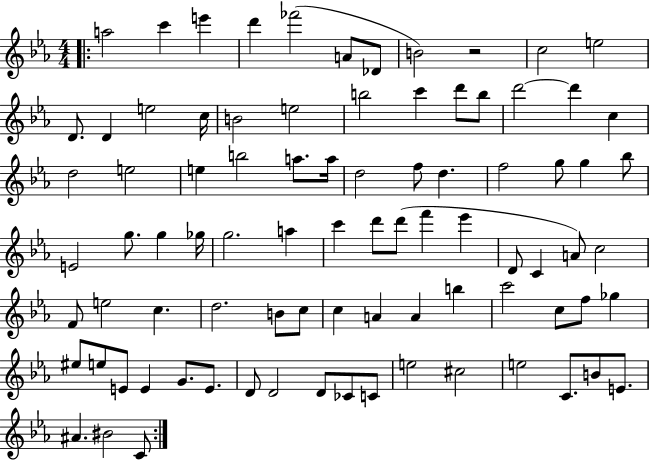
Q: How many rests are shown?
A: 1